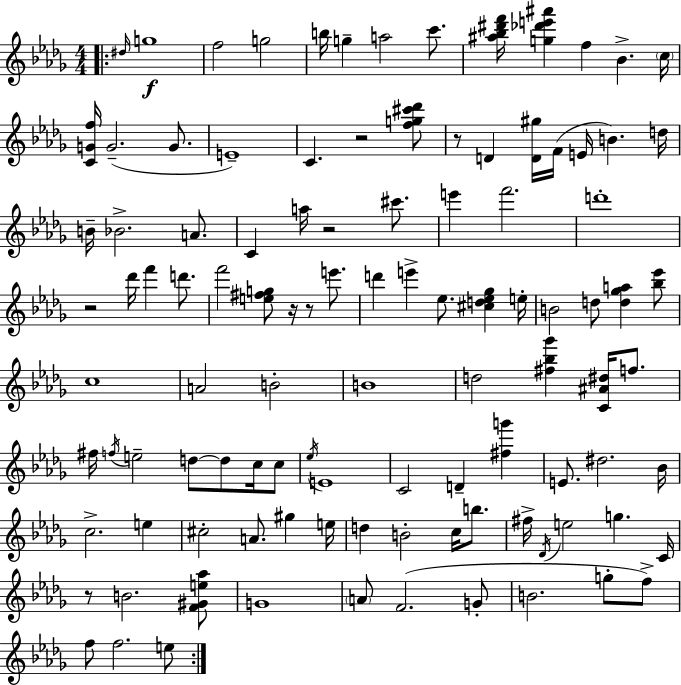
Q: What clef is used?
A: treble